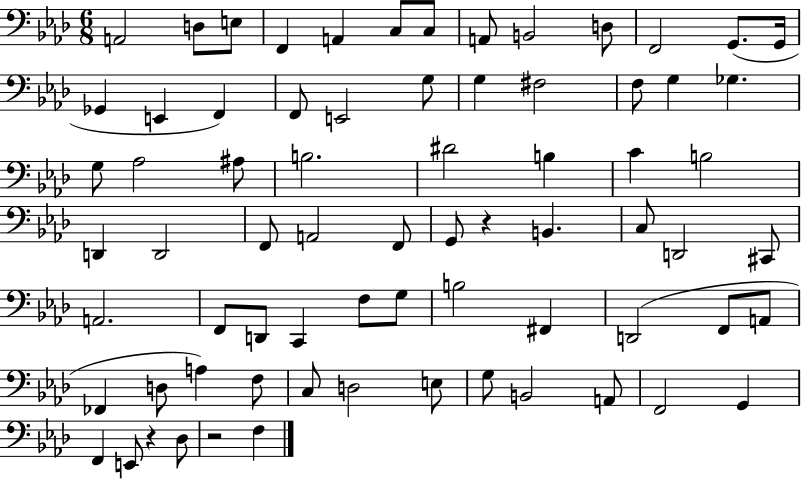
A2/h D3/e E3/e F2/q A2/q C3/e C3/e A2/e B2/h D3/e F2/h G2/e. G2/s Gb2/q E2/q F2/q F2/e E2/h G3/e G3/q F#3/h F3/e G3/q Gb3/q. G3/e Ab3/h A#3/e B3/h. D#4/h B3/q C4/q B3/h D2/q D2/h F2/e A2/h F2/e G2/e R/q B2/q. C3/e D2/h C#2/e A2/h. F2/e D2/e C2/q F3/e G3/e B3/h F#2/q D2/h F2/e A2/e Fb2/q D3/e A3/q F3/e C3/e D3/h E3/e G3/e B2/h A2/e F2/h G2/q F2/q E2/e R/q Db3/e R/h F3/q